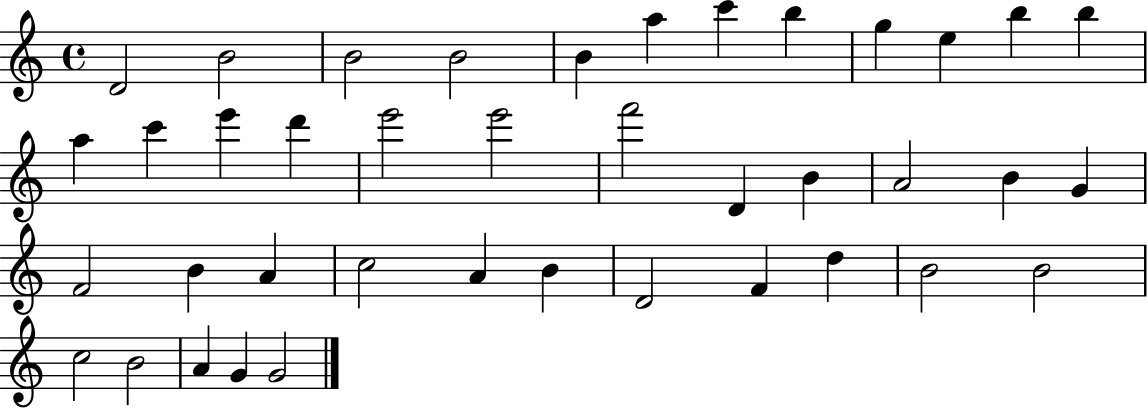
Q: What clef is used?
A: treble